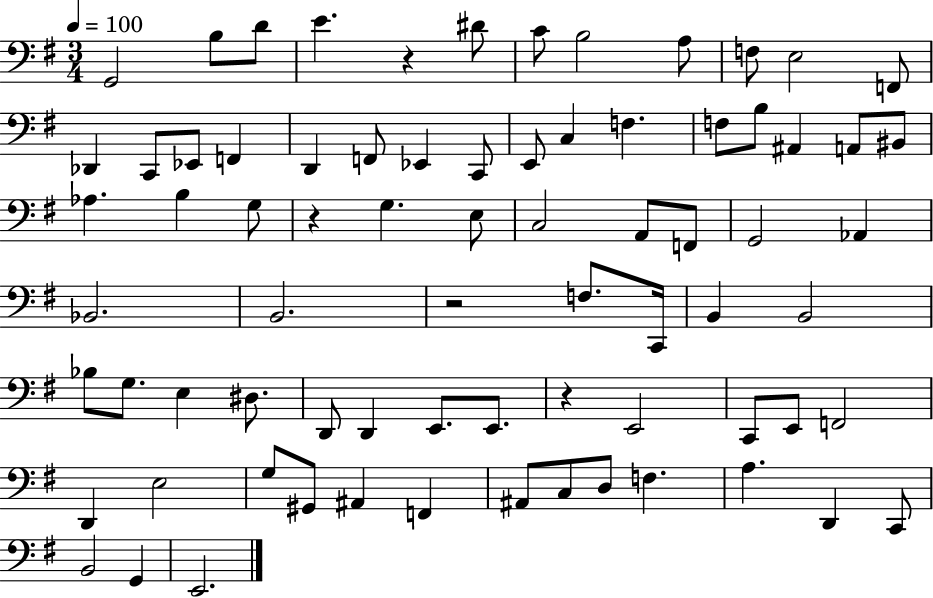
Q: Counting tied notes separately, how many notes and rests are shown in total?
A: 75